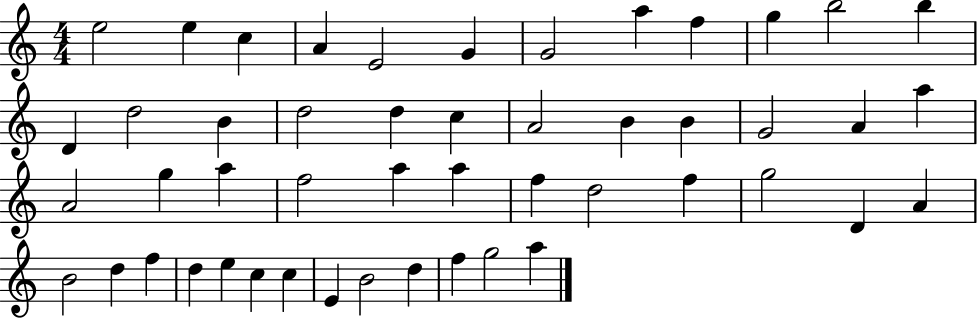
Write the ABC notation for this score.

X:1
T:
M:4/4
L:1/8
K:C
e4 e2 c2 | A2 E4 G2 | G4 a2 f2 | g2 b4 b2 |
D2 d4 B2 | d4 d2 c2 | A4 B2 B2 | G4 A2 a2 |
A4 g2 a2 | f4 a2 a2 | f2 d4 f2 | g4 D2 A2 |
B4 d2 f2 | d2 e2 c2 c2 | E2 B4 d2 | f2 g4 a2 |]